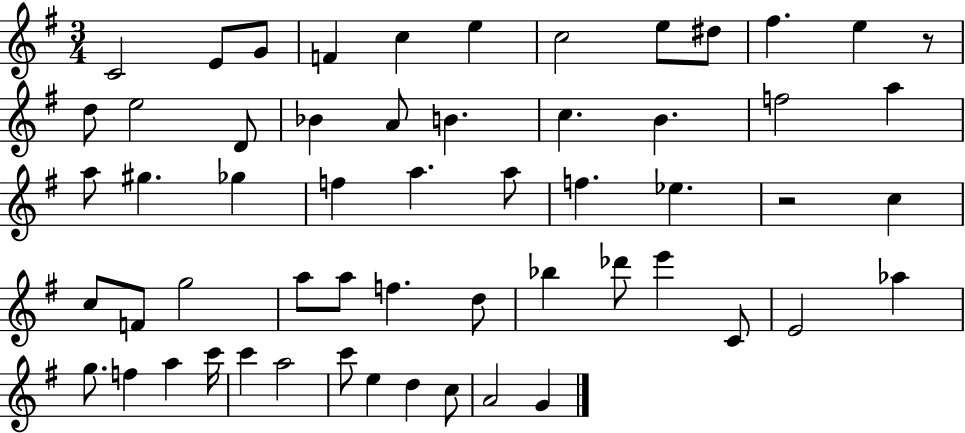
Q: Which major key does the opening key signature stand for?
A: G major